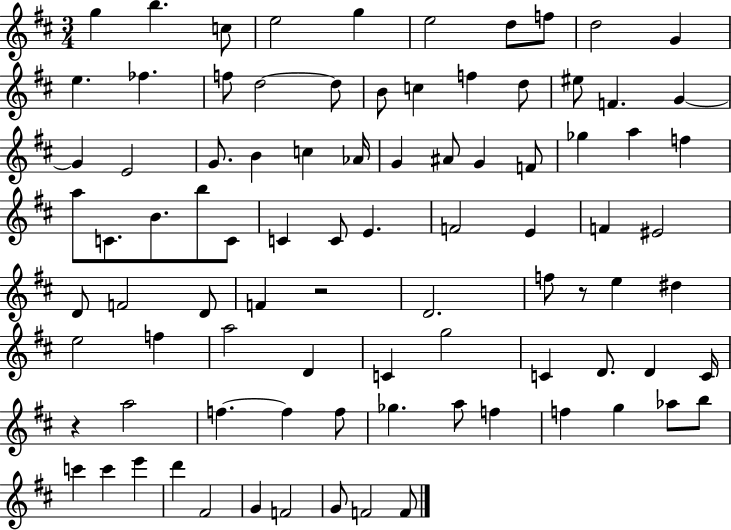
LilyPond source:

{
  \clef treble
  \numericTimeSignature
  \time 3/4
  \key d \major
  g''4 b''4. c''8 | e''2 g''4 | e''2 d''8 f''8 | d''2 g'4 | \break e''4. fes''4. | f''8 d''2~ d''8 | b'8 c''4 f''4 d''8 | eis''8 f'4. g'4~ | \break g'4 e'2 | g'8. b'4 c''4 aes'16 | g'4 ais'8 g'4 f'8 | ges''4 a''4 f''4 | \break a''8 c'8. b'8. b''8 c'8 | c'4 c'8 e'4. | f'2 e'4 | f'4 eis'2 | \break d'8 f'2 d'8 | f'4 r2 | d'2. | f''8 r8 e''4 dis''4 | \break e''2 f''4 | a''2 d'4 | c'4 g''2 | c'4 d'8. d'4 c'16 | \break r4 a''2 | f''4.~ f''4 f''8 | ges''4. a''8 f''4 | f''4 g''4 aes''8 b''8 | \break c'''4 c'''4 e'''4 | d'''4 fis'2 | g'4 f'2 | g'8 f'2 f'8 | \break \bar "|."
}